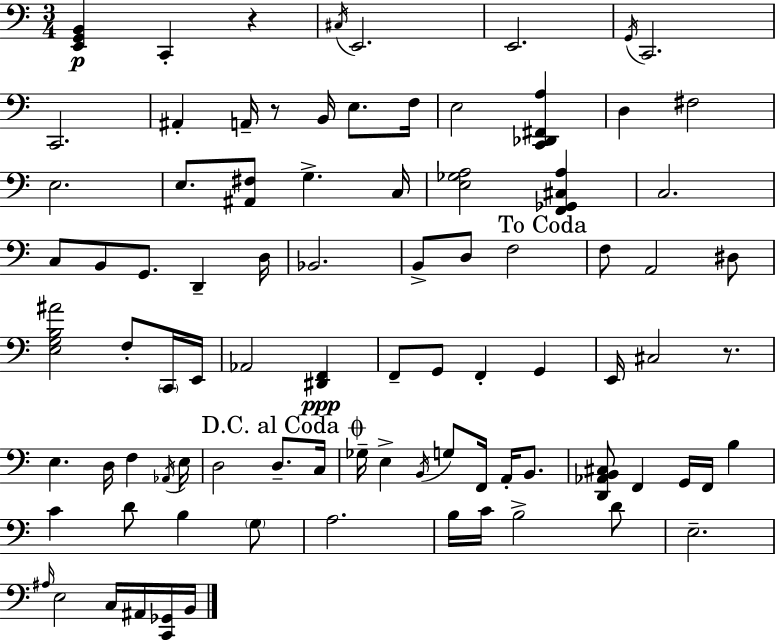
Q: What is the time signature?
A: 3/4